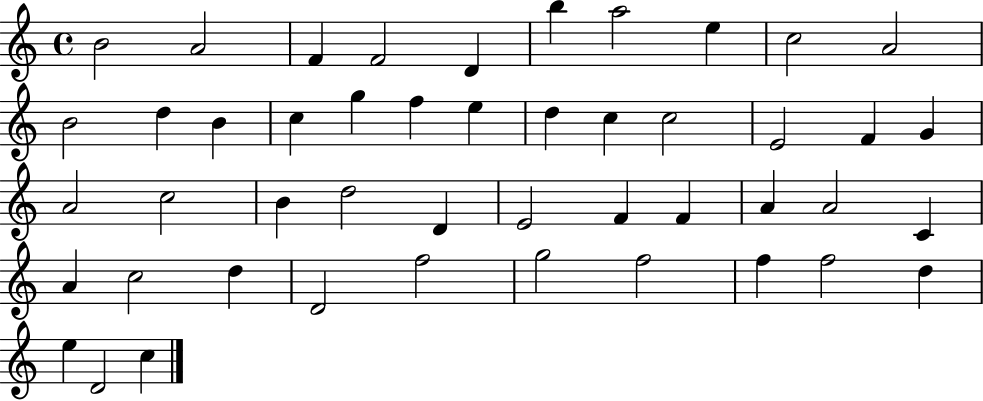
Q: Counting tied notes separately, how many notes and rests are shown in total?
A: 47